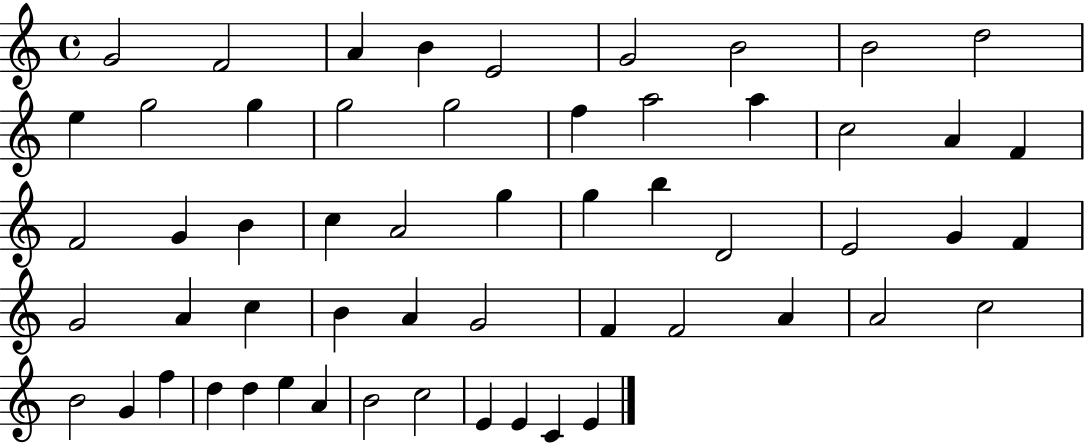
X:1
T:
M:C
L:1/8
K:C
G4 F4 | A2 B2 E4 | G4 B4 | B4 d4 |
e2 g4 g2 | g4 g4 | f2 a4 a2 | c4 A2 F2 |
F4 G2 B2 | c2 A4 g2 | g2 b2 D4 | E4 G2 F2 |
G4 A2 c2 | B2 A2 G4 | F2 F4 A2 | A4 c4 |
B4 G2 f2 | d2 d2 e2 A2 | B4 c4 | E2 E2 C2 E2 |]